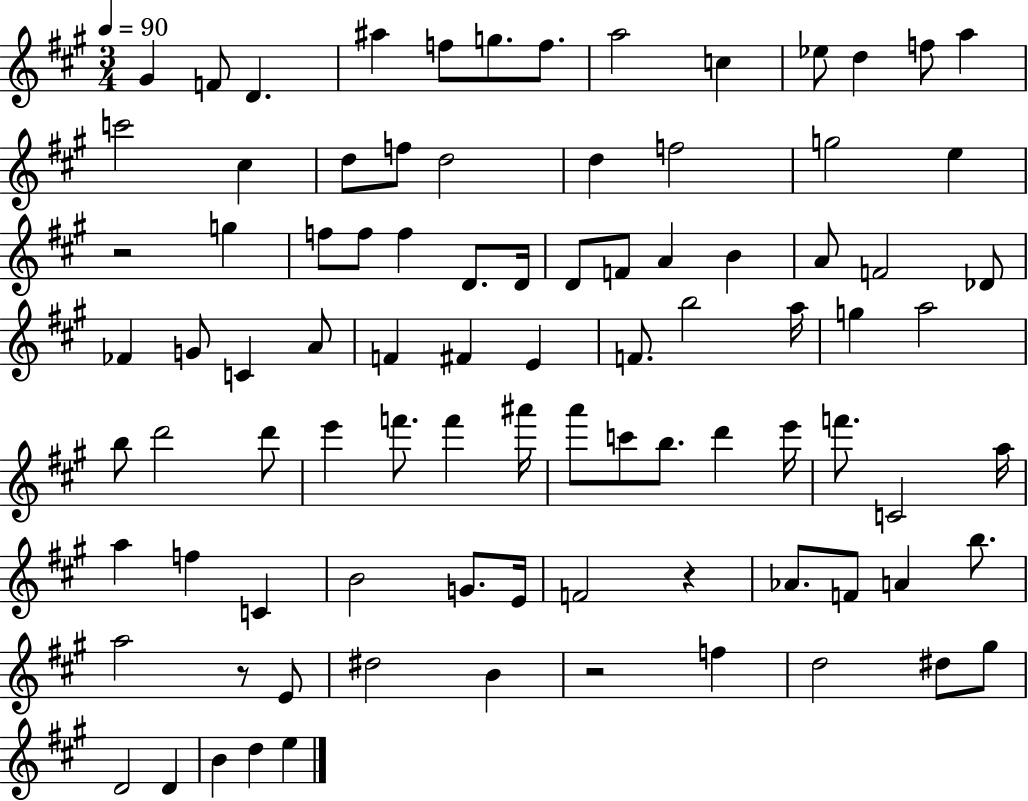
{
  \clef treble
  \numericTimeSignature
  \time 3/4
  \key a \major
  \tempo 4 = 90
  gis'4 f'8 d'4. | ais''4 f''8 g''8. f''8. | a''2 c''4 | ees''8 d''4 f''8 a''4 | \break c'''2 cis''4 | d''8 f''8 d''2 | d''4 f''2 | g''2 e''4 | \break r2 g''4 | f''8 f''8 f''4 d'8. d'16 | d'8 f'8 a'4 b'4 | a'8 f'2 des'8 | \break fes'4 g'8 c'4 a'8 | f'4 fis'4 e'4 | f'8. b''2 a''16 | g''4 a''2 | \break b''8 d'''2 d'''8 | e'''4 f'''8. f'''4 ais'''16 | a'''8 c'''8 b''8. d'''4 e'''16 | f'''8. c'2 a''16 | \break a''4 f''4 c'4 | b'2 g'8. e'16 | f'2 r4 | aes'8. f'8 a'4 b''8. | \break a''2 r8 e'8 | dis''2 b'4 | r2 f''4 | d''2 dis''8 gis''8 | \break d'2 d'4 | b'4 d''4 e''4 | \bar "|."
}